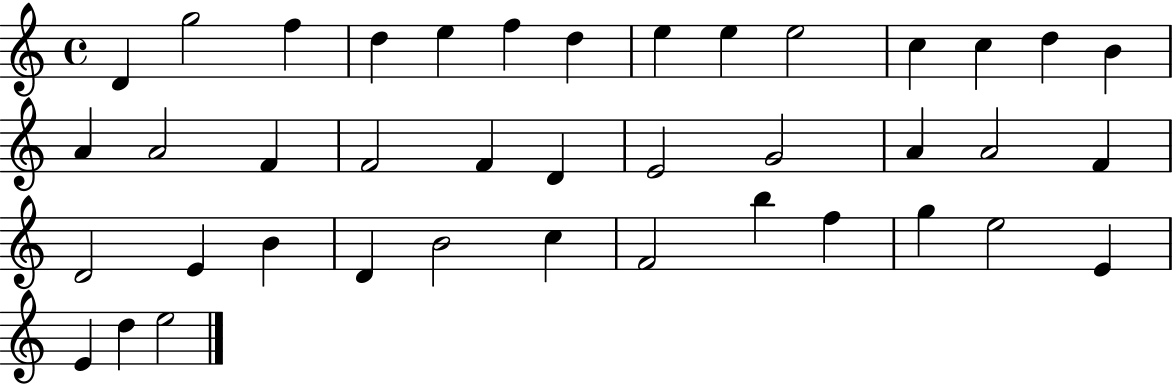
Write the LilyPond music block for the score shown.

{
  \clef treble
  \time 4/4
  \defaultTimeSignature
  \key c \major
  d'4 g''2 f''4 | d''4 e''4 f''4 d''4 | e''4 e''4 e''2 | c''4 c''4 d''4 b'4 | \break a'4 a'2 f'4 | f'2 f'4 d'4 | e'2 g'2 | a'4 a'2 f'4 | \break d'2 e'4 b'4 | d'4 b'2 c''4 | f'2 b''4 f''4 | g''4 e''2 e'4 | \break e'4 d''4 e''2 | \bar "|."
}